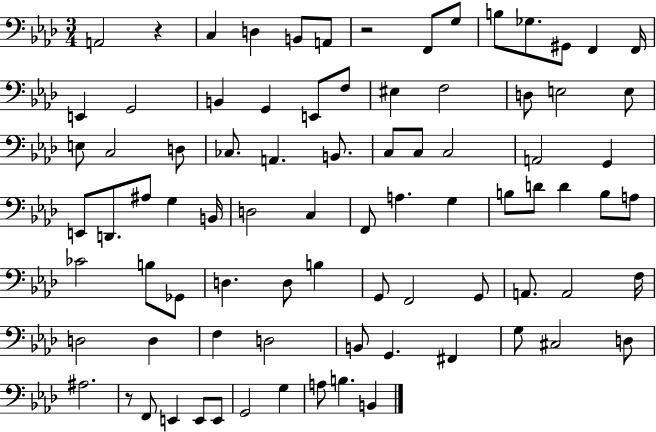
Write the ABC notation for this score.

X:1
T:
M:3/4
L:1/8
K:Ab clef=bass
=A,,4 z2 | C,2 =D,2 =B,, =A,, | z4 F,, G, | =B, _G,3/2 ^G,, F,,2 F,,/2 |
=E,,2 G,,4 | =B,,2 G,,2 =E,, F, | ^E,2 F,4 | =D, =E,4 =E, |
=E, C,4 =D, | _C,3/2 =A,,3 =B,,3/2 | C, C, C,4 | =A,,4 G,,2 |
=E,, =D,,3/2 ^A, G,2 =B,,/2 | =D,4 C,2 | F,, =A,3 G,2 | =B, =D =D2 =B, =A, |
_C4 =B, _G,, | =D,3 =D, =B,2 | G,, F,,4 G,, | =A,,3/2 =A,,4 F,/2 |
=D,4 =D,2 | F,2 =D,4 | =B,, G,,3 ^F,,2 | G, ^C,4 =D, |
^A,6 | z F,, =E,,2 =E,, =E,, | G,,4 G,2 | =A, =B,3 =B,,2 |]